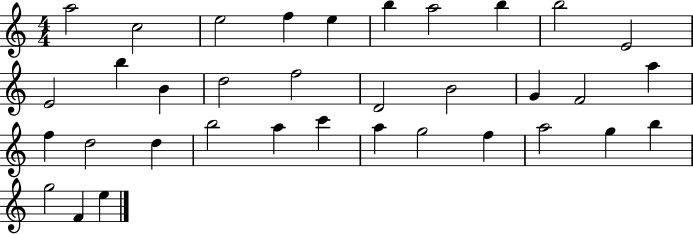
{
  \clef treble
  \numericTimeSignature
  \time 4/4
  \key c \major
  a''2 c''2 | e''2 f''4 e''4 | b''4 a''2 b''4 | b''2 e'2 | \break e'2 b''4 b'4 | d''2 f''2 | d'2 b'2 | g'4 f'2 a''4 | \break f''4 d''2 d''4 | b''2 a''4 c'''4 | a''4 g''2 f''4 | a''2 g''4 b''4 | \break g''2 f'4 e''4 | \bar "|."
}